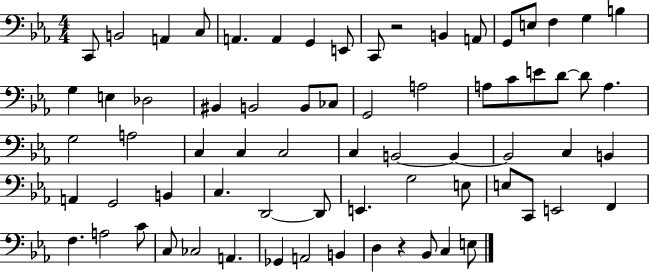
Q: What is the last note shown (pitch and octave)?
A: E3